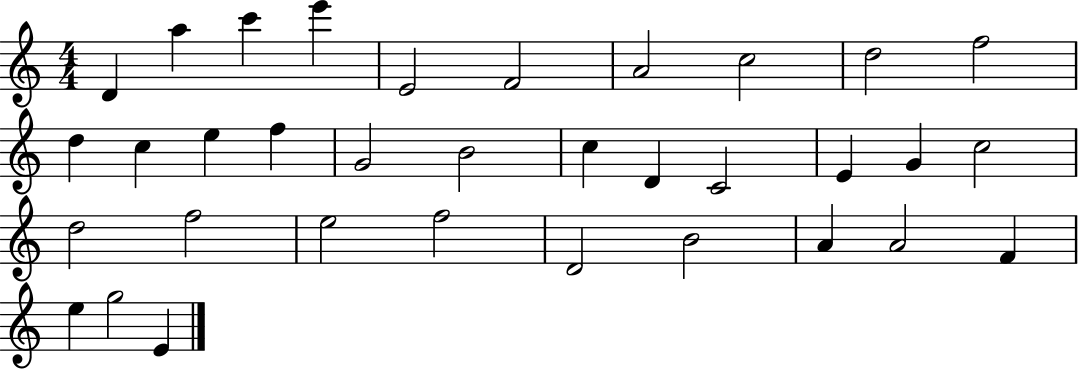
D4/q A5/q C6/q E6/q E4/h F4/h A4/h C5/h D5/h F5/h D5/q C5/q E5/q F5/q G4/h B4/h C5/q D4/q C4/h E4/q G4/q C5/h D5/h F5/h E5/h F5/h D4/h B4/h A4/q A4/h F4/q E5/q G5/h E4/q